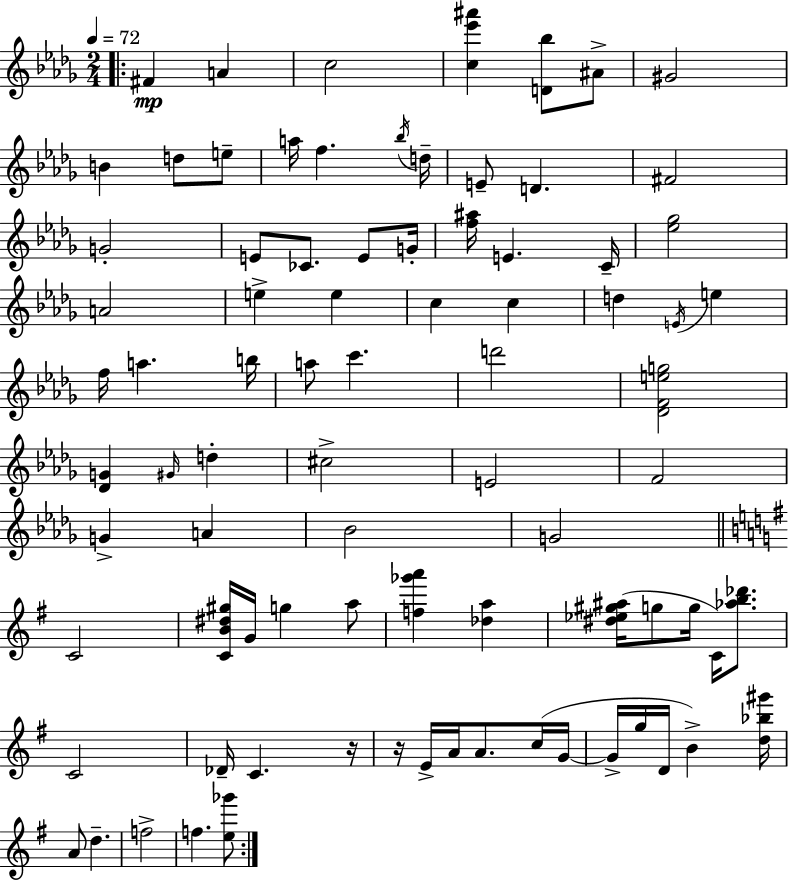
F#4/q A4/q C5/h [C5,Eb6,A#6]/q [D4,Bb5]/e A#4/e G#4/h B4/q D5/e E5/e A5/s F5/q. {Bb5/s} D5/s E4/e D4/q. F#4/h G4/h E4/e Cb4/e. E4/e G4/s [F5,A#5]/s E4/q. C4/s [Eb5,Gb5]/h A4/h E5/q E5/q C5/q C5/q D5/q {E4/s} E5/q F5/s A5/q. B5/s A5/e C6/q. D6/h [Db4,F4,E5,G5]/h [Db4,G4]/q {G#4/s} D5/q C#5/h E4/h F4/h G4/q A4/q Bb4/h G4/h C4/h [C4,B4,D#5,G#5]/s G4/s G5/q A5/e [F5,Gb6,A6]/q [Db5,A5]/q [D#5,Eb5,G#5,A#5]/s G5/e G5/s C4/s [Ab5,B5,Db6]/e. C4/h Db4/s C4/q. R/s R/s E4/s A4/s A4/e. C5/s G4/s G4/s G5/s D4/s B4/q [D5,Bb5,G#6]/s A4/e D5/q. F5/h F5/q. [E5,Gb6]/e